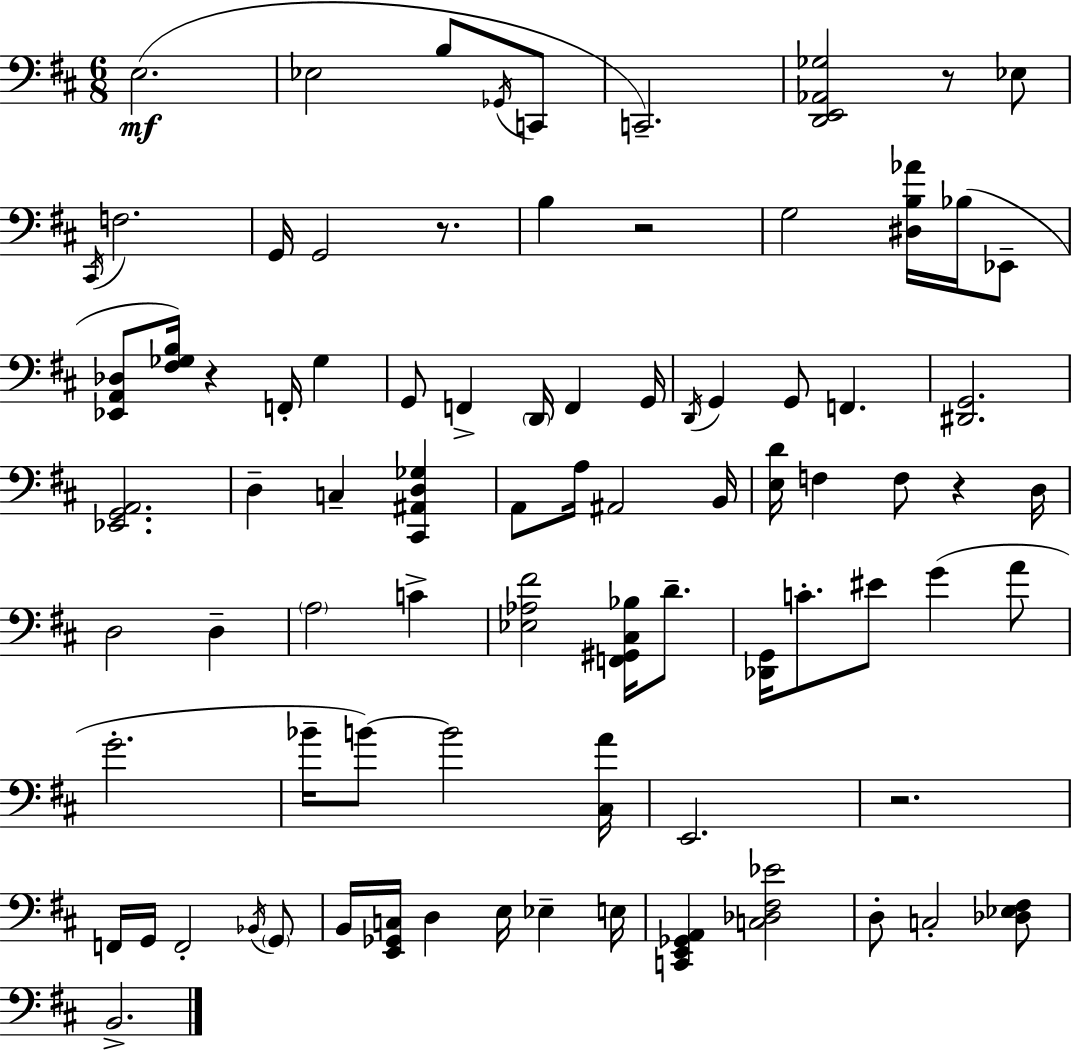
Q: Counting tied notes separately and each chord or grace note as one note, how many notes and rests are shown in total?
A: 84